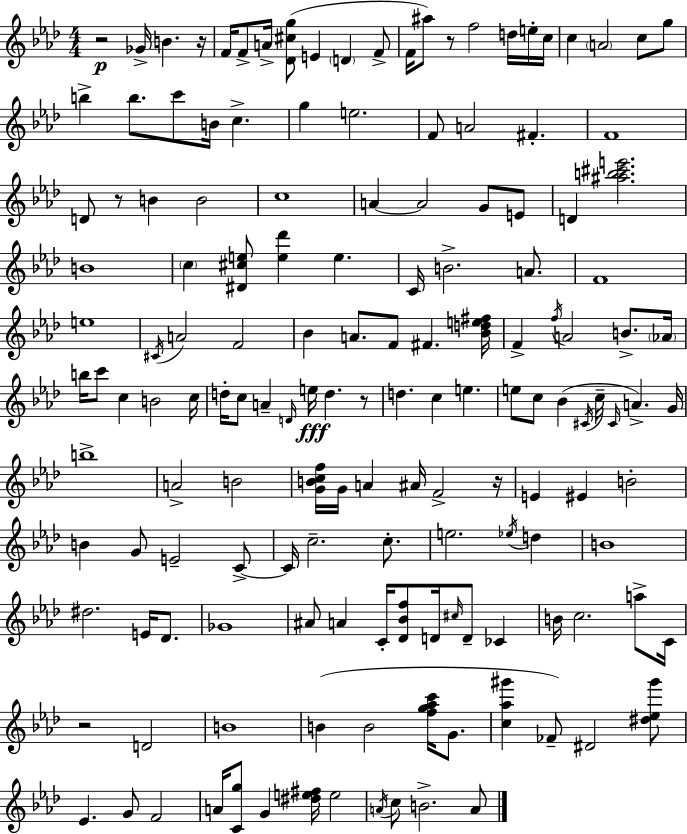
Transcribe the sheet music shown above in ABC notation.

X:1
T:
M:4/4
L:1/8
K:Ab
!p!z4 !accent!_G/2 =B3 z/2 | F/2 !accent!F !accent!=A/2 ([D^cg] =E2 =D2 !accent!F | F/2 ^a) z f4 =d/2 .=e/2 c/2 | c2 =A4 c g |
!accent!=b2 =b3/2 c' =B/2 !accent!c3 | g2 =e6 | F =A4 .^F3 | F8 |
=D z =B2 =B4 | c8 | =A2- =A4 G =E | =D2 [^a=b^c'=e']6 |
=B8 | c2 [^D^c=e] [=e_d']2 =e3 | C/2 !accent!=B6 =A3/2 | F8 |
=e8 | {/^C/2} =A4 F4 | B2 =A3/2 F ^F3 [B=d=e^f]/2 | !accent!F2 {/f/2} =A4 !accent!=B3/2 _A/2 |
=b/2 c' c2 =B4 c/2 | .=d/2 c !tenuto!=A2 {=D/2} !fff!=e/2 =d3 z | =d3 c2 =e3 | =e c (B2 {/^C/2} !tenuto!=c/2 {^C/2} !accent!=A3) G/2 |
!accent!=b8 | !accent!=A4 =B4 | [G=Bcf]/2 G/2 =A2 ^A/2 !accent!F4 z/2 | =E2 ^E2 .=B4 |
=B2 G !tenuto!=E4 !accent!C- | C/2 !tenuto!c6 .c3/2 | =e6 {/_e/2} =d2 | =B8 |
^d6 =E/2 _D3/2 | _G8 | ^A =A2 .C/2 [DBf] =D/2 {^c/2} !tenuto!=D _C2 | =B/2 c6 !accent!=a C/2 |
z4 =D4 | =B8 | (=B2 =B4 [fgac']/2 G3/2 | [ca^g']2 !tenuto!_F) ^D4 [^de^g'] |
E3 G F4 | =A/2 [Cg] G2 [^d=e^f]/2 =e4 | {/=A/2} c !accent!=B6 =A |]